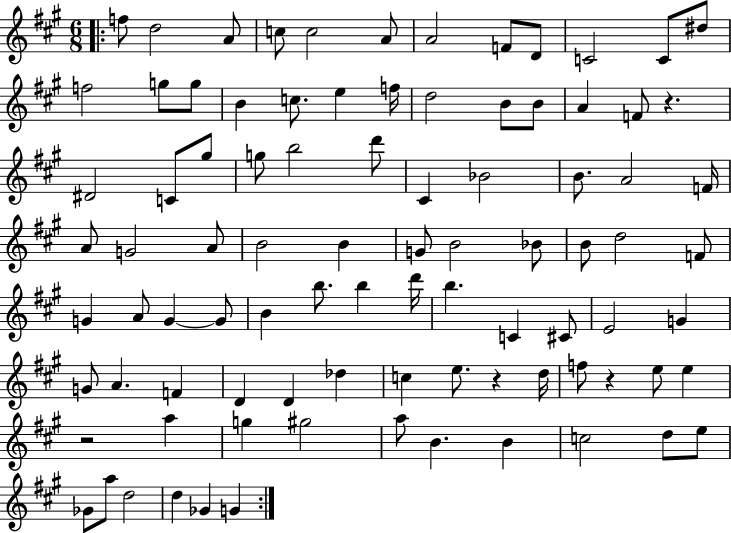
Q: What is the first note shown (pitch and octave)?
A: F5